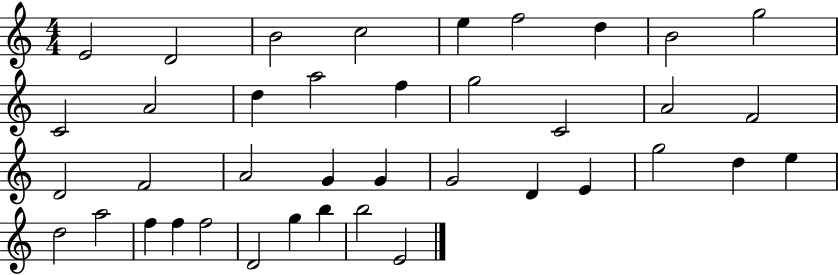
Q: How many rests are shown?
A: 0